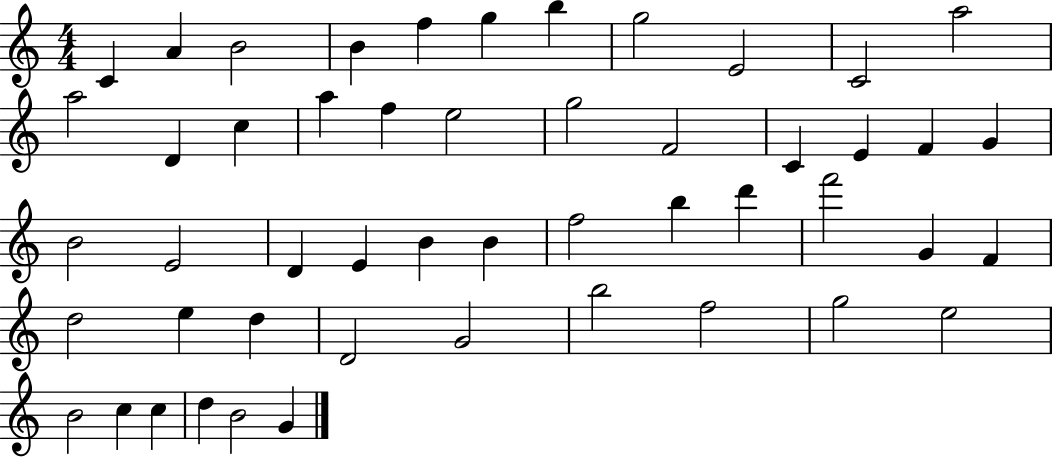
X:1
T:
M:4/4
L:1/8
K:C
C2 A2 B4 | B2 f2 g2 b2 | g4 E4 | C4 a4 |
a4 D2 c2 | a2 f2 e4 | g4 F4 | C2 E2 F2 G2 |
B4 E4 | D2 E2 B2 B2 | f4 b2 d'2 | f'4 G2 F2 |
d4 e2 d2 | D4 G4 | b4 f4 | g4 e4 |
B4 c2 c2 | d2 B4 G2 |]